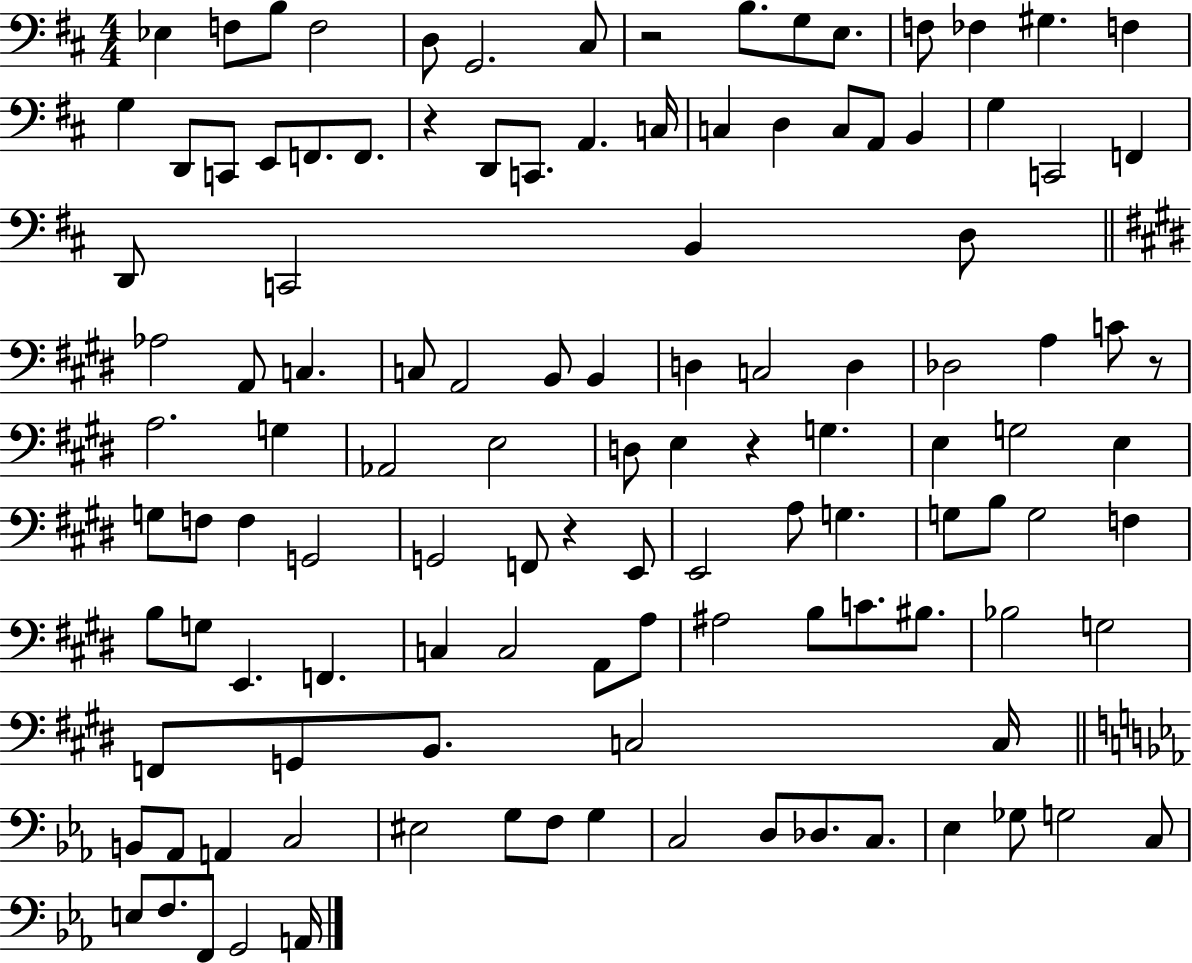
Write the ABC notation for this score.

X:1
T:
M:4/4
L:1/8
K:D clef=bass
_E,2 =F, B, =F,4 | D, G,,6 C, | z4 B,3/2 G, E,3/2 | =F, _F,2 ^G,3 =F,2 |
G,2 D,, =C,, E,, =F,,3/2 =F,,3/2 | z2 D,, =C,,3/2 A,,3 =C,/2 | =C,2 D,2 =C, A,, B,,2 | G,2 =C,,4 =F,,2 |
D,, =C,,4 B,,2 D, ||
K:E clef=bass
_A,4 =A,, =C,3 | =C, A,,4 B,, B,,2 | =D,2 =C,4 =D,2 | _D,4 A,2 =C z |
A,6 =G,2 | _A,,4 E,4 | =D, E,2 z2 =G,3 | E,2 =G,4 E,2 |
=G, =F, =F,2 =G,,4 | =G,,4 =F,, z2 E,, | E,,4 A, =G,3 | =G, B, =G,4 =F,2 |
B, =G, E,,3 =F,,3 | =C,2 =C,4 A,, A, | ^A,4 B, =C3/2 ^B,3/2 | _B,4 =G,4 |
=F,, =G,, B,,3/2 =C,4 =C,/2 ||
K:Cm clef=bass
=B,, A,, =A,,2 C,4 | ^E,4 G, F, G,2 | C,4 D, _D,3/2 C,3/2 | E,2 _G, =G,4 C, |
=E, F,3/2 F,, G,,4 =A,,/2 |]